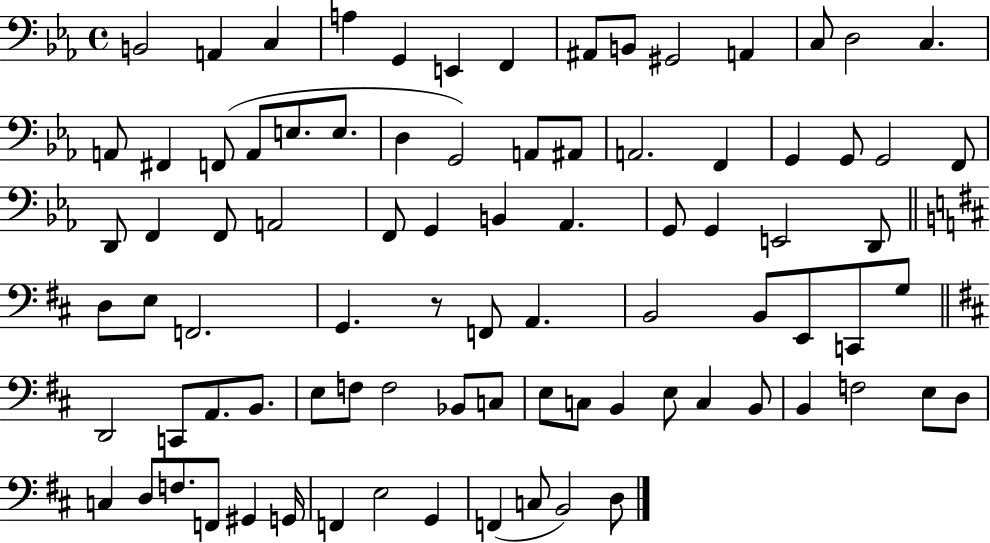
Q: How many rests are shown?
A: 1